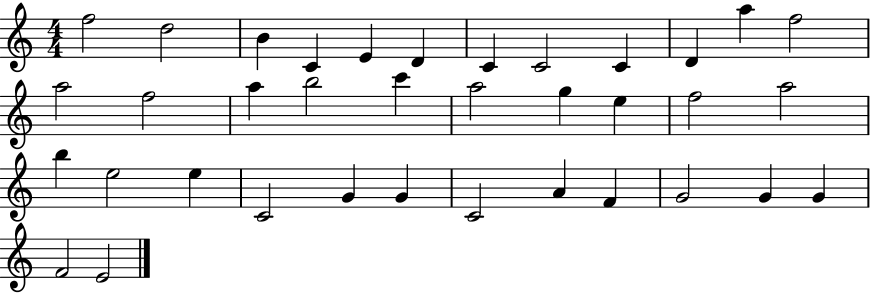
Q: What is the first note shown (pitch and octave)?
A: F5